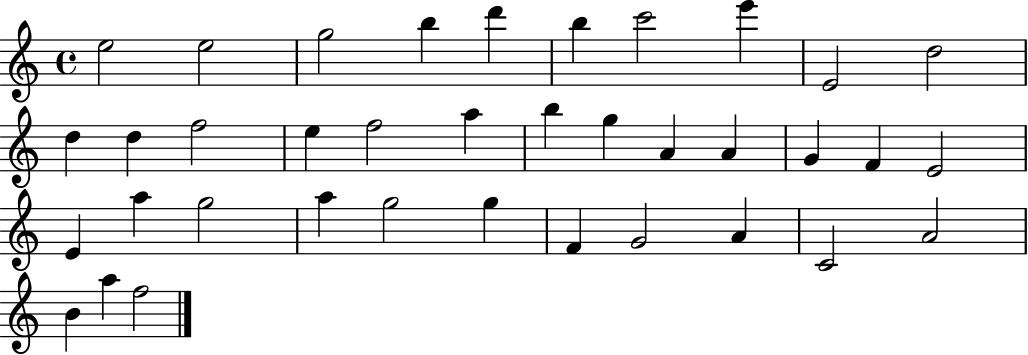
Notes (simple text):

E5/h E5/h G5/h B5/q D6/q B5/q C6/h E6/q E4/h D5/h D5/q D5/q F5/h E5/q F5/h A5/q B5/q G5/q A4/q A4/q G4/q F4/q E4/h E4/q A5/q G5/h A5/q G5/h G5/q F4/q G4/h A4/q C4/h A4/h B4/q A5/q F5/h